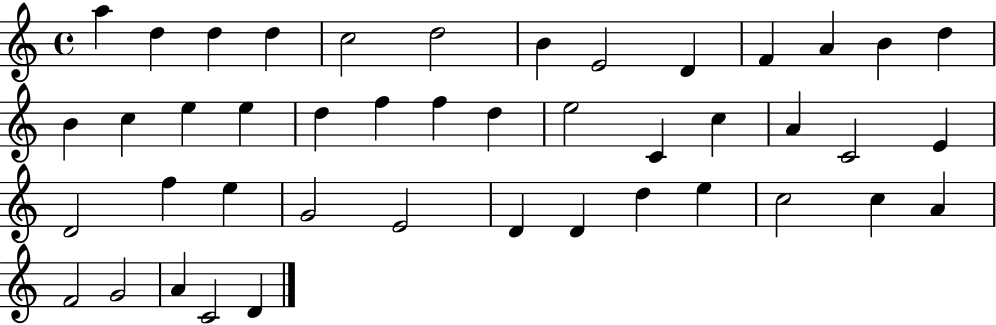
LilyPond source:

{
  \clef treble
  \time 4/4
  \defaultTimeSignature
  \key c \major
  a''4 d''4 d''4 d''4 | c''2 d''2 | b'4 e'2 d'4 | f'4 a'4 b'4 d''4 | \break b'4 c''4 e''4 e''4 | d''4 f''4 f''4 d''4 | e''2 c'4 c''4 | a'4 c'2 e'4 | \break d'2 f''4 e''4 | g'2 e'2 | d'4 d'4 d''4 e''4 | c''2 c''4 a'4 | \break f'2 g'2 | a'4 c'2 d'4 | \bar "|."
}